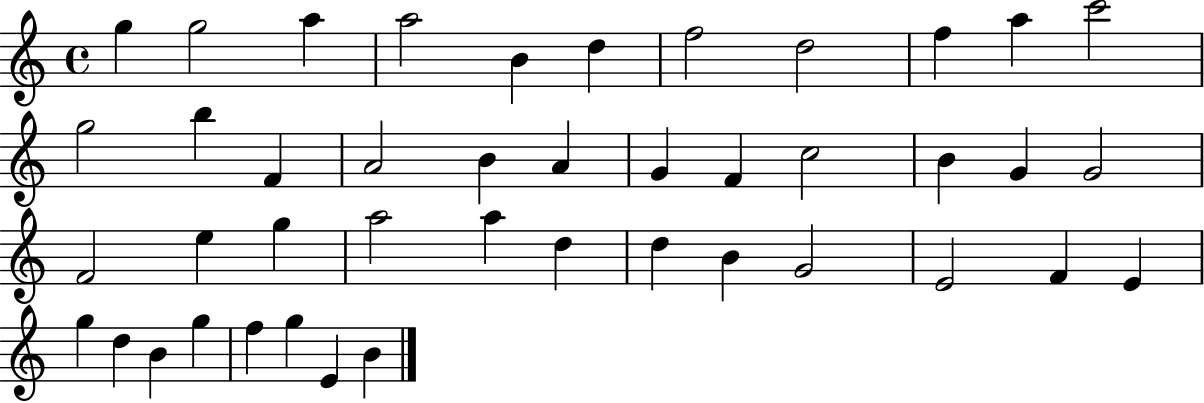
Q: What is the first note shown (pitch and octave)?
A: G5